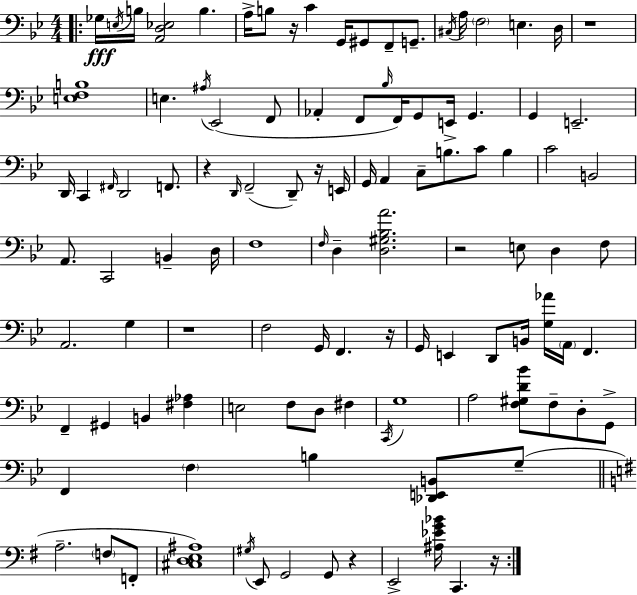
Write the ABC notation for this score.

X:1
T:
M:4/4
L:1/8
K:Bb clef=bass
|: !fff!_G,/2 {/=E,/2} =B,/2 [A,,D,_E,]4 =B,3 | !accent!A,/2 =B, z/2 C2 G,,/2 ^G,, !tenuto!F,, !tenuto!=G,,3/2 | {/^C,/2} A,/2 F,4 =E,3 D,/2 | z8 |
[=E,F,=B,]8 | =E,3 {/^A,/2} (_E,,4 F,, | ._A,,2 F,, {B,/2} F,,/2) G,, !accent!=E,,/2 G,,3 | G,,2 !tenuto!=E,,6 |
D,,/2 C,,2 {^F,,/2} D,,4 =F,,3/2 | z2 {D,,/2} (!tenuto!F,,4 !tenuto!D,,) z/2 =E,,/2 | G,,/2 A,,2 !tenuto!C, =B,3/2 C =B,2 | C4 =B,,4 |
A,,3/2 C,,4 !tenuto!=B,,2 D,/2 | F,8 | {F,/2} !tenuto!D,2 [D,^G,B,A]6 | z4 =E, D,2 F, |
A,,6 G,2 | z8 | F,4 G,,/2 F,,3 z/2 | G,,/2 =E,,2 D,, =B,,/2 [G,_A]/2 =A,,/2 F,,3 |
!tenuto!F,,2 ^G,,2 =B,,2 [^F,_A,]2 | =E,4 F, D, ^F,2 | {/C,,/2} G,8 | A,4 [F,^G,DB] !tenuto!F, .D, !accent!=G,, |
F,,2 F,2 =B,2 [_D,,=E,,=B,,] (!tenuto!G, ||
K:G clef=bass
!tenuto!A,6 =F, .=F,, | [^C,D,E,^A,]8) | {/^G,/2} E,, =G,,4 =G,, z2 | !accent!E,,4 [^A,_EG_B]/2 C,,3 z/2 :|